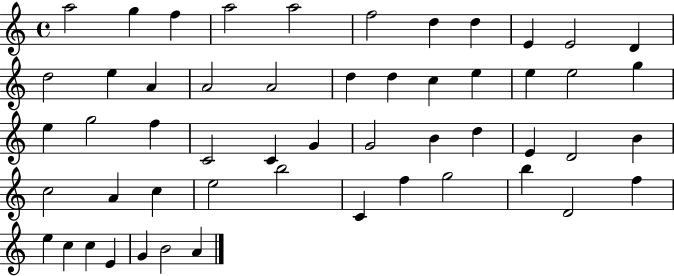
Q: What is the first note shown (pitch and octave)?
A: A5